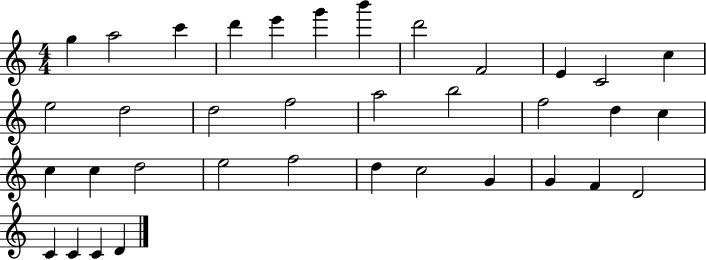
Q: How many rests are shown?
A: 0